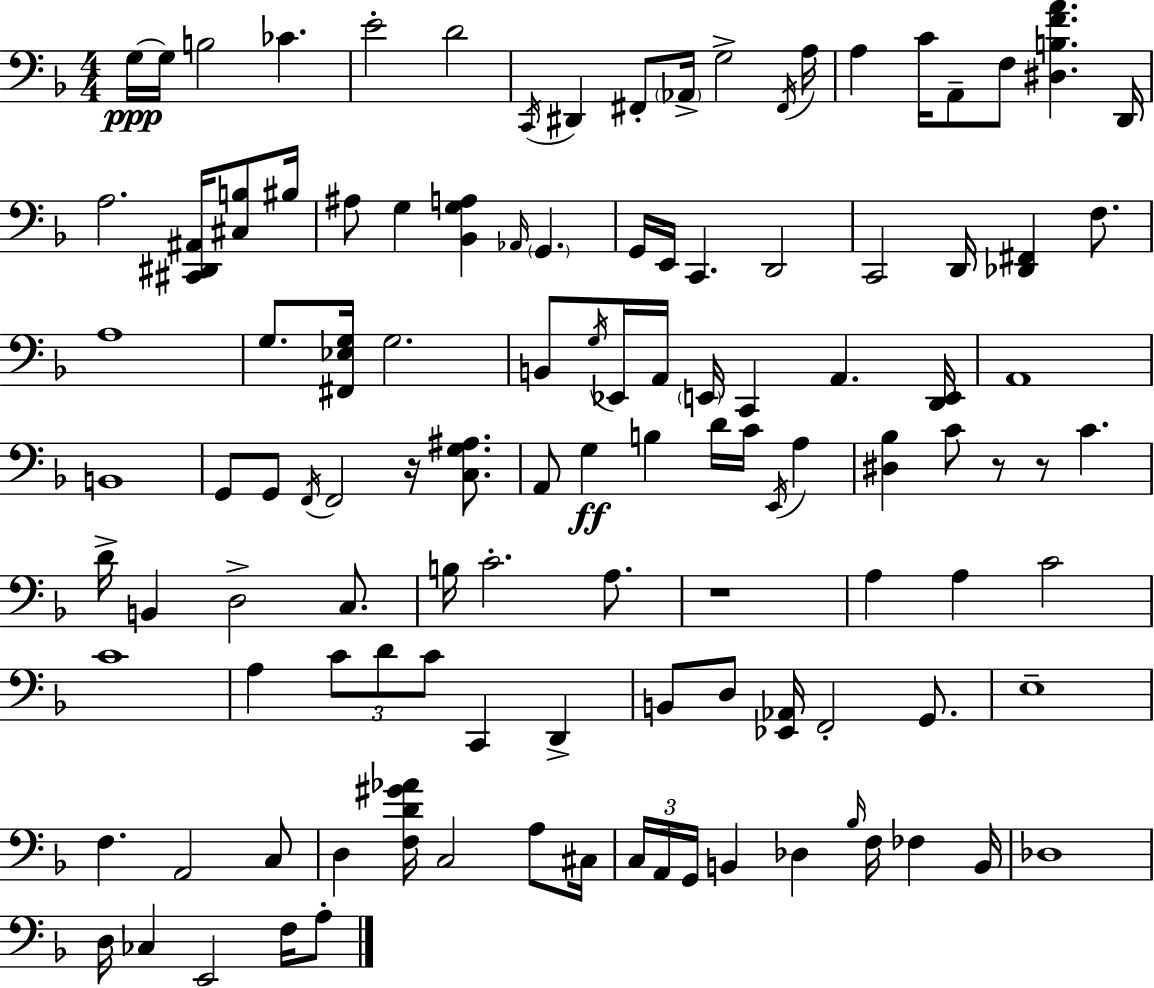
G3/s G3/s B3/h Cb4/q. E4/h D4/h {C2/s} D#2/q F#2/e Ab2/s G3/h {F#2/s} A3/s A3/q C4/s A2/e F3/e [D#3,B3,F4,A4]/q. D2/s A3/h. [C#2,D#2,A#2]/s [C#3,B3]/e B#3/s A#3/e G3/q [Bb2,G3,A3]/q {Ab2/s} G2/q. G2/s E2/s C2/q. D2/h C2/h D2/s [Db2,F#2]/q F3/e. A3/w G3/e. [F#2,Eb3,G3]/s G3/h. B2/e {G3/s} Eb2/s A2/s E2/s C2/q A2/q. [D2,E2]/s A2/w B2/w G2/e G2/e {F2/s} F2/h R/s [C3,G3,A#3]/e. A2/e G3/q B3/q D4/s C4/s {E2/s} A3/q [D#3,Bb3]/q C4/e R/e R/e C4/q. D4/s B2/q D3/h C3/e. B3/s C4/h. A3/e. R/w A3/q A3/q C4/h C4/w A3/q 3(C4/e D4/e C4/e) C2/q D2/q B2/e D3/e [Eb2,Ab2]/s F2/h G2/e. E3/w F3/q. A2/h C3/e D3/q [F3,D4,G#4,Ab4]/s C3/h A3/e C#3/s 3(C3/s A2/s G2/s) B2/q Db3/q {Bb3/s} F3/s Fb3/q B2/s Db3/w D3/s Cb3/q E2/h F3/s A3/e